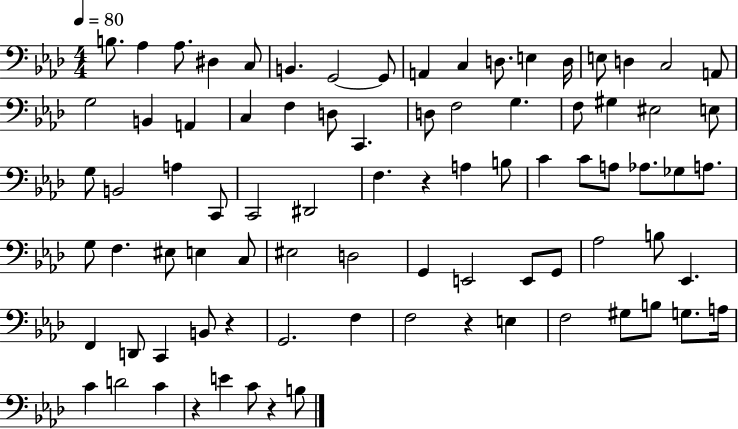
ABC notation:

X:1
T:
M:4/4
L:1/8
Q:1/4=80
K:Ab clef=bass
=B,3/2 A,2 A,3/2 ^D,2 C, | =B,,3 G,,4- G,, | =A,,2 C,2 =D,3/2 =E,2 =D,/2 | =E, =D,2 C,4 =A,, |
G,4 =B,,2 =A,,2 | C,2 F,2 =D, C,,3 | =D, F,4 G,3 | F, ^G,2 ^E,4 =E, |
G, =B,,4 =A,2 C,, | C,,4 ^D,,4 | F,3 z2 =A,2 =B, | C2 C =A, _A,3/2 _G, =A,3/2 |
G, F,3 ^E, =E,2 C, | ^E,4 =D,4 | G,,2 =E,,4 =E,, G,, | A,4 =B, E,,3 |
F,,2 =D,, C,,2 =B,, z2 | G,,6 F,2 | F,4 z2 =E,2 | F,4 ^G, =B, =G,3/2 =A,/2 |
C2 =D4 C2 | z2 =E2 C z2 =B, |]